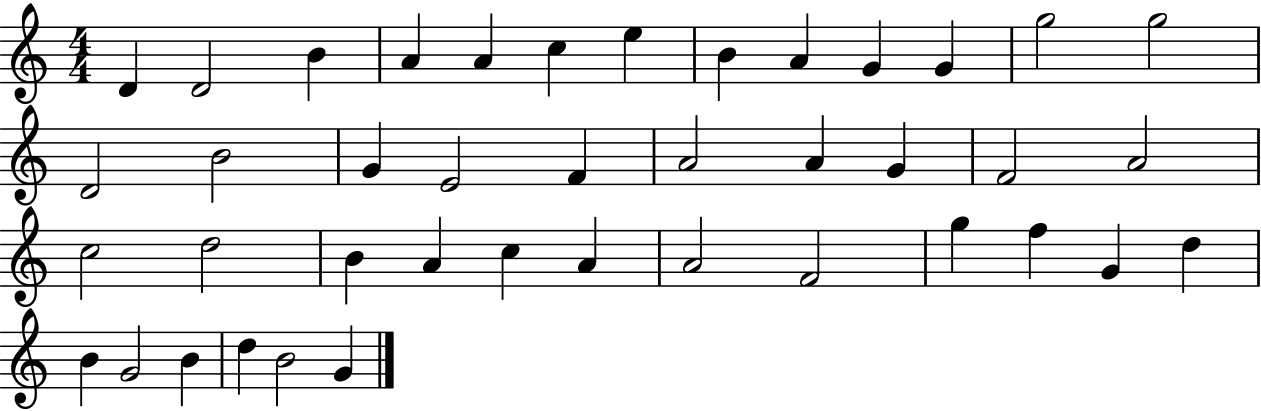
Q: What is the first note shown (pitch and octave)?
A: D4